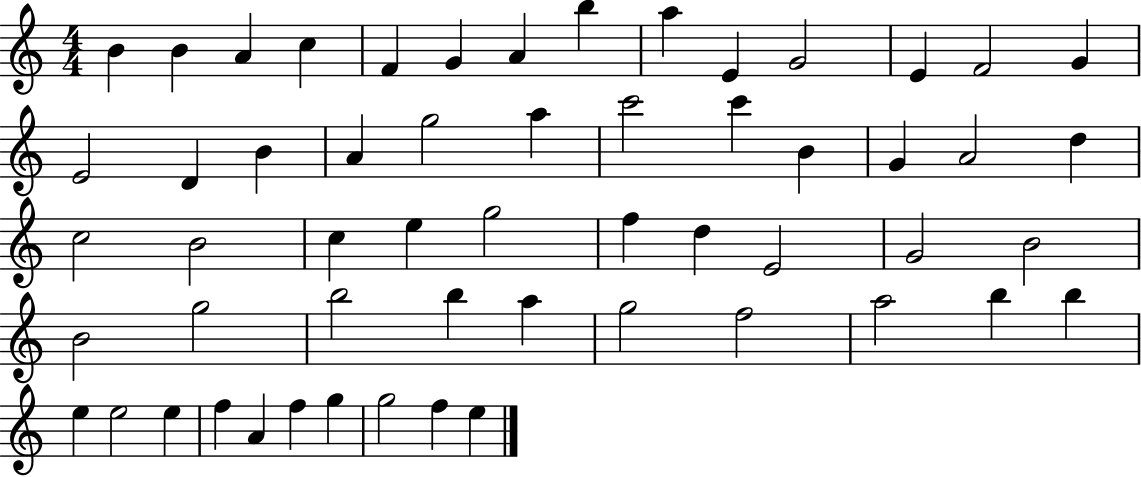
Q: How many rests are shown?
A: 0